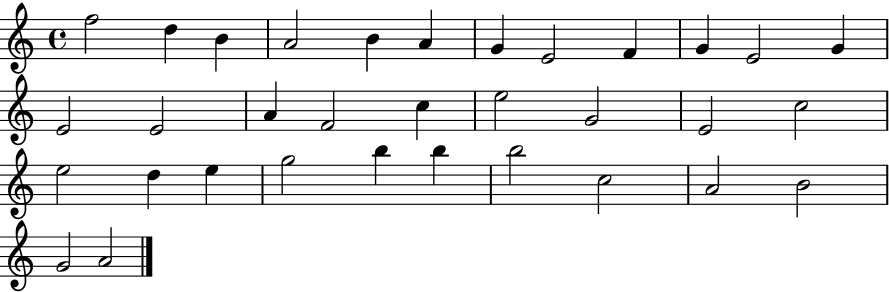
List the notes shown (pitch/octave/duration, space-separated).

F5/h D5/q B4/q A4/h B4/q A4/q G4/q E4/h F4/q G4/q E4/h G4/q E4/h E4/h A4/q F4/h C5/q E5/h G4/h E4/h C5/h E5/h D5/q E5/q G5/h B5/q B5/q B5/h C5/h A4/h B4/h G4/h A4/h